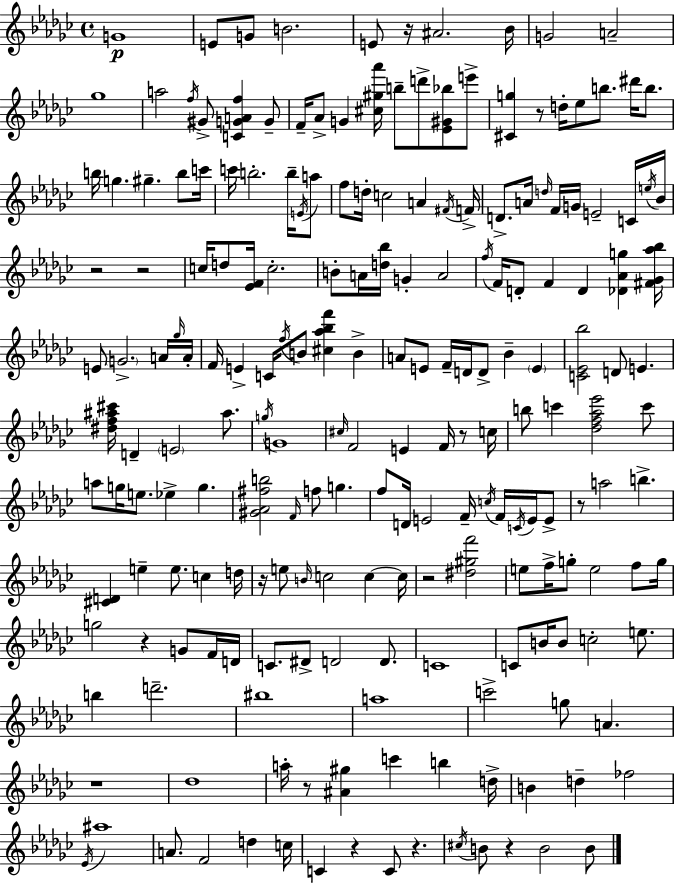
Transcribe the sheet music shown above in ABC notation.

X:1
T:
M:C
L:1/8
K:Ebm
!p!=G8 | =E =G =B6 | =E z/2 ^A6 B/2 | =G4 !tenuto!=A4 |
g8 | =a4 {/f/2} !accent!^G [=C=G=Af]2 !tenuto!=G | !tenuto!F/2 !accent!A =G2 [^c^ga']/2 !tenuto!=b !accent!=d' [E^G_b] !accent!=e' | [^C=g]2 z .=d/2 e =b3/2 ^d'/2 =b3/2 |
=b/2 =g3 !tenuto!^g3 =b =c'/2 | =c'/2 .=b6 !tenuto!=b/2 {/=E/2} =a | f .=d/2 =c4 =A2 {/^F/2} !accent!=F/2 | !accent!=D3/2 =A/2 {=d/2} F/2 =G/2 !tenuto!=E4 =C/2 {/=e/2} B/2 |
z4 z4 | =c/2 =d [EF]/2 .=c6 | .=B =A/2 [=d_b]/2 .=G2 =A4 | {/f/2} F/2 .=D F2 =D2 [_DA=g]2 [^F_Gab]/2 |
=E !accent!=G6 =A/2 {_g/2} .=A/2 | F/2 !accent!=E2 =C/2 {/f/2} =B [^ca_bf']2 !accent!=B2 | =A =E !tenuto!F/2 =D/2 !accent!=D !tenuto!B2 =E2 | [=CEb]4 =D =E3 |
[^df^a^c']/2 !tenuto!=D2 =E4 ^a3/2 | {/=g/2} =G8 | {^c/2} F4 =E2 F/2 z =c/2 | =b =c'2 [dfae']4 =c' |
=a =g/2 =e3/2 !accent!_e2 =g3 | [^GA^f=b]4 {=F/2} =f =g3 | f =D/2 =E4 !tenuto!F/2 {/=c/2} F/2 {/=C/2} =E/2 !accent!=E | z =a4 !accent!=b3 |
[^C=D]2 !tenuto!=e2 =e3/2 =c2 =d/2 | z/2 =e {=B/2} =c4 =c2- =c/2 | z4 [^d^gf']4 | =e !accent!f/2 .=g =e4 f =g/2 |
=g4 z2 =G F/2 =D/2 | =C3/2 !accent!^D =D4 =D3/2 | =C8 | =C =B/2 =B .=c4 =e3/2 |
=b2 !tenuto!=d'6 | ^b8 | =a8 | !accent!=c'4 =g =A3 |
z8 | d8 | .=a/2 z [^A^g]2 =c'2 =b2 !accent!=d/2 | =B2 !tenuto!=d2 _f4 |
{/E/2} ^a8 | =A3/2 F4 =d2 =c/2 | =C2 z2 =C z3 | {/^c/2} =B z2 =B4 =B |]